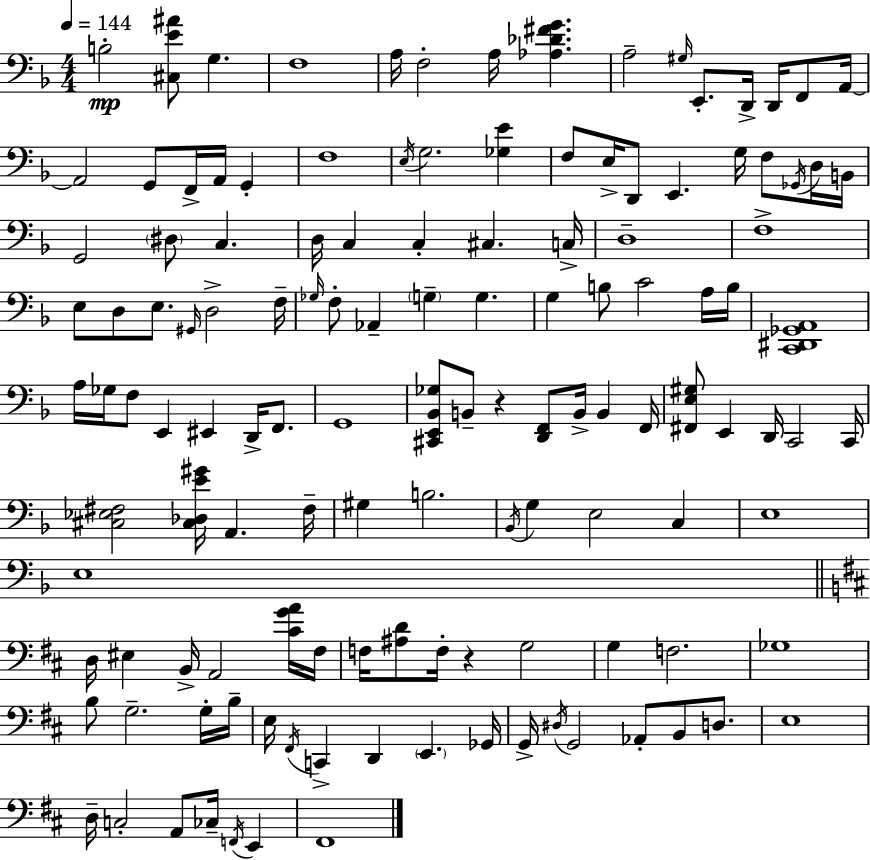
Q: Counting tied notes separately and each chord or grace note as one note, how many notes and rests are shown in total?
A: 130